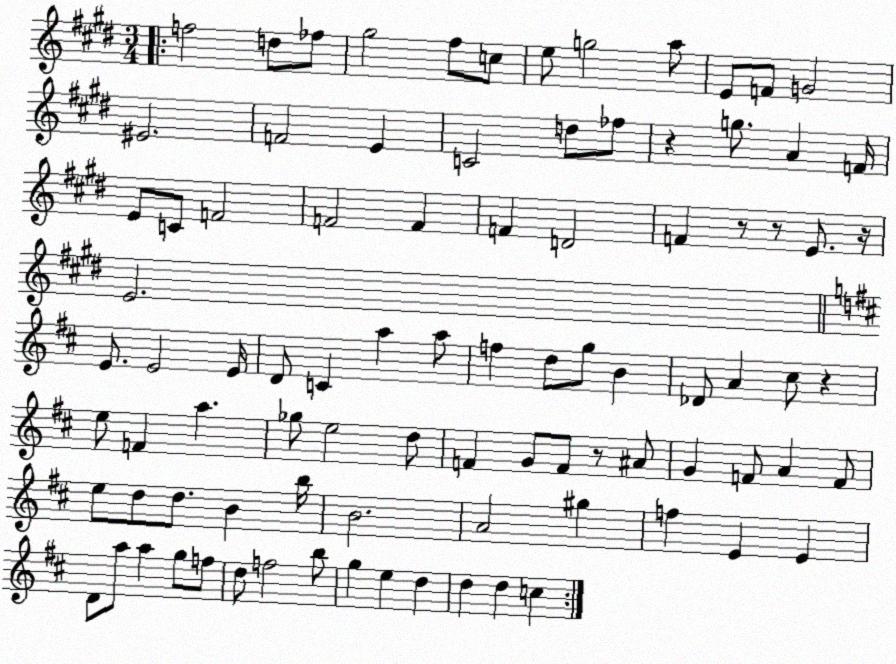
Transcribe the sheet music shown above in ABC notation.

X:1
T:
M:3/4
L:1/8
K:E
|: =f4 =d _f | g4 f =c | e =g4 a | E =F =G4 |
^E6 | =F4 E2 | =C4 =d _f | z2 =g3/2 A2 =F/2 |
E =C =F4 | =F4 =F2 | =F2 =D4 | =F2 z z E3/2 z/2 |
E6 ||
K:D
E3/2 E4 E/2 | D =C2 a2 a | =f2 d g B2 | _D A2 c z2 |
e =F2 a3 | _g e4 d | =F2 G =F z ^A | G2 =F A2 =F |
e d d3/2 B2 b/2 | B6 | A4 ^g2 | =f2 E2 E2 |
D a a2 g =f | d =f4 b | g2 e2 d2 | d2 d2 =c2 :|